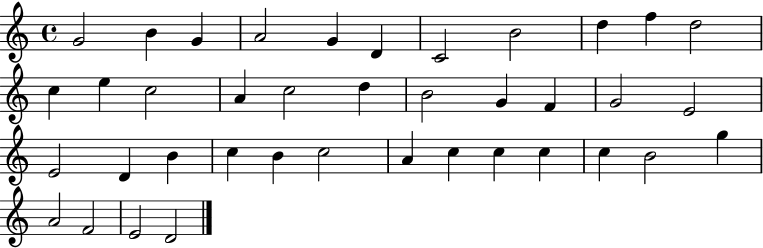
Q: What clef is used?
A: treble